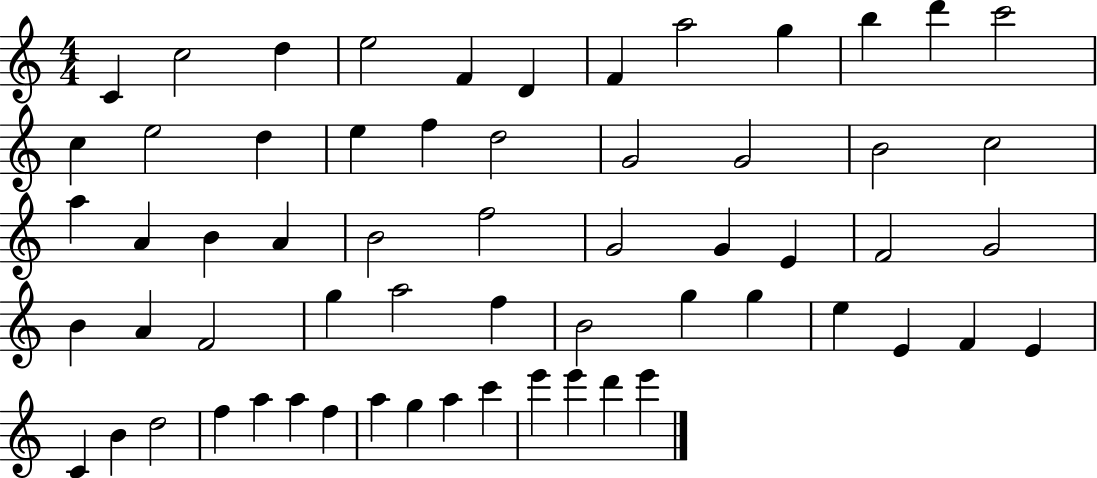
C4/q C5/h D5/q E5/h F4/q D4/q F4/q A5/h G5/q B5/q D6/q C6/h C5/q E5/h D5/q E5/q F5/q D5/h G4/h G4/h B4/h C5/h A5/q A4/q B4/q A4/q B4/h F5/h G4/h G4/q E4/q F4/h G4/h B4/q A4/q F4/h G5/q A5/h F5/q B4/h G5/q G5/q E5/q E4/q F4/q E4/q C4/q B4/q D5/h F5/q A5/q A5/q F5/q A5/q G5/q A5/q C6/q E6/q E6/q D6/q E6/q